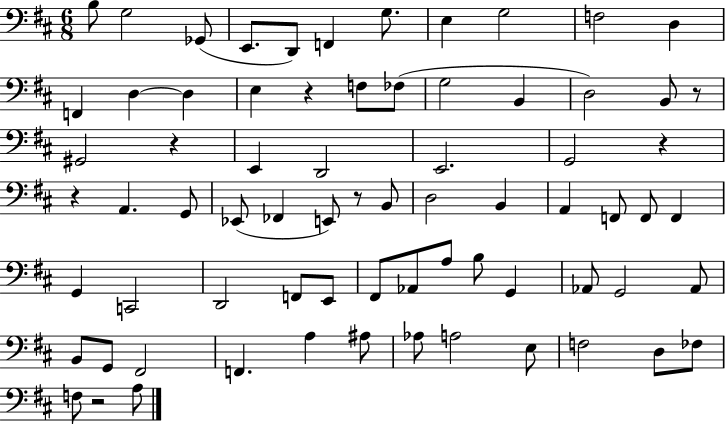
{
  \clef bass
  \numericTimeSignature
  \time 6/8
  \key d \major
  b8 g2 ges,8( | e,8. d,8) f,4 g8. | e4 g2 | f2 d4 | \break f,4 d4~ d4 | e4 r4 f8 fes8( | g2 b,4 | d2) b,8 r8 | \break gis,2 r4 | e,4 d,2 | e,2. | g,2 r4 | \break r4 a,4. g,8 | ees,8( fes,4 e,8) r8 b,8 | d2 b,4 | a,4 f,8 f,8 f,4 | \break g,4 c,2 | d,2 f,8 e,8 | fis,8 aes,8 a8 b8 g,4 | aes,8 g,2 aes,8 | \break b,8 g,8 fis,2 | f,4. a4 ais8 | aes8 a2 e8 | f2 d8 fes8 | \break f8 r2 a8 | \bar "|."
}